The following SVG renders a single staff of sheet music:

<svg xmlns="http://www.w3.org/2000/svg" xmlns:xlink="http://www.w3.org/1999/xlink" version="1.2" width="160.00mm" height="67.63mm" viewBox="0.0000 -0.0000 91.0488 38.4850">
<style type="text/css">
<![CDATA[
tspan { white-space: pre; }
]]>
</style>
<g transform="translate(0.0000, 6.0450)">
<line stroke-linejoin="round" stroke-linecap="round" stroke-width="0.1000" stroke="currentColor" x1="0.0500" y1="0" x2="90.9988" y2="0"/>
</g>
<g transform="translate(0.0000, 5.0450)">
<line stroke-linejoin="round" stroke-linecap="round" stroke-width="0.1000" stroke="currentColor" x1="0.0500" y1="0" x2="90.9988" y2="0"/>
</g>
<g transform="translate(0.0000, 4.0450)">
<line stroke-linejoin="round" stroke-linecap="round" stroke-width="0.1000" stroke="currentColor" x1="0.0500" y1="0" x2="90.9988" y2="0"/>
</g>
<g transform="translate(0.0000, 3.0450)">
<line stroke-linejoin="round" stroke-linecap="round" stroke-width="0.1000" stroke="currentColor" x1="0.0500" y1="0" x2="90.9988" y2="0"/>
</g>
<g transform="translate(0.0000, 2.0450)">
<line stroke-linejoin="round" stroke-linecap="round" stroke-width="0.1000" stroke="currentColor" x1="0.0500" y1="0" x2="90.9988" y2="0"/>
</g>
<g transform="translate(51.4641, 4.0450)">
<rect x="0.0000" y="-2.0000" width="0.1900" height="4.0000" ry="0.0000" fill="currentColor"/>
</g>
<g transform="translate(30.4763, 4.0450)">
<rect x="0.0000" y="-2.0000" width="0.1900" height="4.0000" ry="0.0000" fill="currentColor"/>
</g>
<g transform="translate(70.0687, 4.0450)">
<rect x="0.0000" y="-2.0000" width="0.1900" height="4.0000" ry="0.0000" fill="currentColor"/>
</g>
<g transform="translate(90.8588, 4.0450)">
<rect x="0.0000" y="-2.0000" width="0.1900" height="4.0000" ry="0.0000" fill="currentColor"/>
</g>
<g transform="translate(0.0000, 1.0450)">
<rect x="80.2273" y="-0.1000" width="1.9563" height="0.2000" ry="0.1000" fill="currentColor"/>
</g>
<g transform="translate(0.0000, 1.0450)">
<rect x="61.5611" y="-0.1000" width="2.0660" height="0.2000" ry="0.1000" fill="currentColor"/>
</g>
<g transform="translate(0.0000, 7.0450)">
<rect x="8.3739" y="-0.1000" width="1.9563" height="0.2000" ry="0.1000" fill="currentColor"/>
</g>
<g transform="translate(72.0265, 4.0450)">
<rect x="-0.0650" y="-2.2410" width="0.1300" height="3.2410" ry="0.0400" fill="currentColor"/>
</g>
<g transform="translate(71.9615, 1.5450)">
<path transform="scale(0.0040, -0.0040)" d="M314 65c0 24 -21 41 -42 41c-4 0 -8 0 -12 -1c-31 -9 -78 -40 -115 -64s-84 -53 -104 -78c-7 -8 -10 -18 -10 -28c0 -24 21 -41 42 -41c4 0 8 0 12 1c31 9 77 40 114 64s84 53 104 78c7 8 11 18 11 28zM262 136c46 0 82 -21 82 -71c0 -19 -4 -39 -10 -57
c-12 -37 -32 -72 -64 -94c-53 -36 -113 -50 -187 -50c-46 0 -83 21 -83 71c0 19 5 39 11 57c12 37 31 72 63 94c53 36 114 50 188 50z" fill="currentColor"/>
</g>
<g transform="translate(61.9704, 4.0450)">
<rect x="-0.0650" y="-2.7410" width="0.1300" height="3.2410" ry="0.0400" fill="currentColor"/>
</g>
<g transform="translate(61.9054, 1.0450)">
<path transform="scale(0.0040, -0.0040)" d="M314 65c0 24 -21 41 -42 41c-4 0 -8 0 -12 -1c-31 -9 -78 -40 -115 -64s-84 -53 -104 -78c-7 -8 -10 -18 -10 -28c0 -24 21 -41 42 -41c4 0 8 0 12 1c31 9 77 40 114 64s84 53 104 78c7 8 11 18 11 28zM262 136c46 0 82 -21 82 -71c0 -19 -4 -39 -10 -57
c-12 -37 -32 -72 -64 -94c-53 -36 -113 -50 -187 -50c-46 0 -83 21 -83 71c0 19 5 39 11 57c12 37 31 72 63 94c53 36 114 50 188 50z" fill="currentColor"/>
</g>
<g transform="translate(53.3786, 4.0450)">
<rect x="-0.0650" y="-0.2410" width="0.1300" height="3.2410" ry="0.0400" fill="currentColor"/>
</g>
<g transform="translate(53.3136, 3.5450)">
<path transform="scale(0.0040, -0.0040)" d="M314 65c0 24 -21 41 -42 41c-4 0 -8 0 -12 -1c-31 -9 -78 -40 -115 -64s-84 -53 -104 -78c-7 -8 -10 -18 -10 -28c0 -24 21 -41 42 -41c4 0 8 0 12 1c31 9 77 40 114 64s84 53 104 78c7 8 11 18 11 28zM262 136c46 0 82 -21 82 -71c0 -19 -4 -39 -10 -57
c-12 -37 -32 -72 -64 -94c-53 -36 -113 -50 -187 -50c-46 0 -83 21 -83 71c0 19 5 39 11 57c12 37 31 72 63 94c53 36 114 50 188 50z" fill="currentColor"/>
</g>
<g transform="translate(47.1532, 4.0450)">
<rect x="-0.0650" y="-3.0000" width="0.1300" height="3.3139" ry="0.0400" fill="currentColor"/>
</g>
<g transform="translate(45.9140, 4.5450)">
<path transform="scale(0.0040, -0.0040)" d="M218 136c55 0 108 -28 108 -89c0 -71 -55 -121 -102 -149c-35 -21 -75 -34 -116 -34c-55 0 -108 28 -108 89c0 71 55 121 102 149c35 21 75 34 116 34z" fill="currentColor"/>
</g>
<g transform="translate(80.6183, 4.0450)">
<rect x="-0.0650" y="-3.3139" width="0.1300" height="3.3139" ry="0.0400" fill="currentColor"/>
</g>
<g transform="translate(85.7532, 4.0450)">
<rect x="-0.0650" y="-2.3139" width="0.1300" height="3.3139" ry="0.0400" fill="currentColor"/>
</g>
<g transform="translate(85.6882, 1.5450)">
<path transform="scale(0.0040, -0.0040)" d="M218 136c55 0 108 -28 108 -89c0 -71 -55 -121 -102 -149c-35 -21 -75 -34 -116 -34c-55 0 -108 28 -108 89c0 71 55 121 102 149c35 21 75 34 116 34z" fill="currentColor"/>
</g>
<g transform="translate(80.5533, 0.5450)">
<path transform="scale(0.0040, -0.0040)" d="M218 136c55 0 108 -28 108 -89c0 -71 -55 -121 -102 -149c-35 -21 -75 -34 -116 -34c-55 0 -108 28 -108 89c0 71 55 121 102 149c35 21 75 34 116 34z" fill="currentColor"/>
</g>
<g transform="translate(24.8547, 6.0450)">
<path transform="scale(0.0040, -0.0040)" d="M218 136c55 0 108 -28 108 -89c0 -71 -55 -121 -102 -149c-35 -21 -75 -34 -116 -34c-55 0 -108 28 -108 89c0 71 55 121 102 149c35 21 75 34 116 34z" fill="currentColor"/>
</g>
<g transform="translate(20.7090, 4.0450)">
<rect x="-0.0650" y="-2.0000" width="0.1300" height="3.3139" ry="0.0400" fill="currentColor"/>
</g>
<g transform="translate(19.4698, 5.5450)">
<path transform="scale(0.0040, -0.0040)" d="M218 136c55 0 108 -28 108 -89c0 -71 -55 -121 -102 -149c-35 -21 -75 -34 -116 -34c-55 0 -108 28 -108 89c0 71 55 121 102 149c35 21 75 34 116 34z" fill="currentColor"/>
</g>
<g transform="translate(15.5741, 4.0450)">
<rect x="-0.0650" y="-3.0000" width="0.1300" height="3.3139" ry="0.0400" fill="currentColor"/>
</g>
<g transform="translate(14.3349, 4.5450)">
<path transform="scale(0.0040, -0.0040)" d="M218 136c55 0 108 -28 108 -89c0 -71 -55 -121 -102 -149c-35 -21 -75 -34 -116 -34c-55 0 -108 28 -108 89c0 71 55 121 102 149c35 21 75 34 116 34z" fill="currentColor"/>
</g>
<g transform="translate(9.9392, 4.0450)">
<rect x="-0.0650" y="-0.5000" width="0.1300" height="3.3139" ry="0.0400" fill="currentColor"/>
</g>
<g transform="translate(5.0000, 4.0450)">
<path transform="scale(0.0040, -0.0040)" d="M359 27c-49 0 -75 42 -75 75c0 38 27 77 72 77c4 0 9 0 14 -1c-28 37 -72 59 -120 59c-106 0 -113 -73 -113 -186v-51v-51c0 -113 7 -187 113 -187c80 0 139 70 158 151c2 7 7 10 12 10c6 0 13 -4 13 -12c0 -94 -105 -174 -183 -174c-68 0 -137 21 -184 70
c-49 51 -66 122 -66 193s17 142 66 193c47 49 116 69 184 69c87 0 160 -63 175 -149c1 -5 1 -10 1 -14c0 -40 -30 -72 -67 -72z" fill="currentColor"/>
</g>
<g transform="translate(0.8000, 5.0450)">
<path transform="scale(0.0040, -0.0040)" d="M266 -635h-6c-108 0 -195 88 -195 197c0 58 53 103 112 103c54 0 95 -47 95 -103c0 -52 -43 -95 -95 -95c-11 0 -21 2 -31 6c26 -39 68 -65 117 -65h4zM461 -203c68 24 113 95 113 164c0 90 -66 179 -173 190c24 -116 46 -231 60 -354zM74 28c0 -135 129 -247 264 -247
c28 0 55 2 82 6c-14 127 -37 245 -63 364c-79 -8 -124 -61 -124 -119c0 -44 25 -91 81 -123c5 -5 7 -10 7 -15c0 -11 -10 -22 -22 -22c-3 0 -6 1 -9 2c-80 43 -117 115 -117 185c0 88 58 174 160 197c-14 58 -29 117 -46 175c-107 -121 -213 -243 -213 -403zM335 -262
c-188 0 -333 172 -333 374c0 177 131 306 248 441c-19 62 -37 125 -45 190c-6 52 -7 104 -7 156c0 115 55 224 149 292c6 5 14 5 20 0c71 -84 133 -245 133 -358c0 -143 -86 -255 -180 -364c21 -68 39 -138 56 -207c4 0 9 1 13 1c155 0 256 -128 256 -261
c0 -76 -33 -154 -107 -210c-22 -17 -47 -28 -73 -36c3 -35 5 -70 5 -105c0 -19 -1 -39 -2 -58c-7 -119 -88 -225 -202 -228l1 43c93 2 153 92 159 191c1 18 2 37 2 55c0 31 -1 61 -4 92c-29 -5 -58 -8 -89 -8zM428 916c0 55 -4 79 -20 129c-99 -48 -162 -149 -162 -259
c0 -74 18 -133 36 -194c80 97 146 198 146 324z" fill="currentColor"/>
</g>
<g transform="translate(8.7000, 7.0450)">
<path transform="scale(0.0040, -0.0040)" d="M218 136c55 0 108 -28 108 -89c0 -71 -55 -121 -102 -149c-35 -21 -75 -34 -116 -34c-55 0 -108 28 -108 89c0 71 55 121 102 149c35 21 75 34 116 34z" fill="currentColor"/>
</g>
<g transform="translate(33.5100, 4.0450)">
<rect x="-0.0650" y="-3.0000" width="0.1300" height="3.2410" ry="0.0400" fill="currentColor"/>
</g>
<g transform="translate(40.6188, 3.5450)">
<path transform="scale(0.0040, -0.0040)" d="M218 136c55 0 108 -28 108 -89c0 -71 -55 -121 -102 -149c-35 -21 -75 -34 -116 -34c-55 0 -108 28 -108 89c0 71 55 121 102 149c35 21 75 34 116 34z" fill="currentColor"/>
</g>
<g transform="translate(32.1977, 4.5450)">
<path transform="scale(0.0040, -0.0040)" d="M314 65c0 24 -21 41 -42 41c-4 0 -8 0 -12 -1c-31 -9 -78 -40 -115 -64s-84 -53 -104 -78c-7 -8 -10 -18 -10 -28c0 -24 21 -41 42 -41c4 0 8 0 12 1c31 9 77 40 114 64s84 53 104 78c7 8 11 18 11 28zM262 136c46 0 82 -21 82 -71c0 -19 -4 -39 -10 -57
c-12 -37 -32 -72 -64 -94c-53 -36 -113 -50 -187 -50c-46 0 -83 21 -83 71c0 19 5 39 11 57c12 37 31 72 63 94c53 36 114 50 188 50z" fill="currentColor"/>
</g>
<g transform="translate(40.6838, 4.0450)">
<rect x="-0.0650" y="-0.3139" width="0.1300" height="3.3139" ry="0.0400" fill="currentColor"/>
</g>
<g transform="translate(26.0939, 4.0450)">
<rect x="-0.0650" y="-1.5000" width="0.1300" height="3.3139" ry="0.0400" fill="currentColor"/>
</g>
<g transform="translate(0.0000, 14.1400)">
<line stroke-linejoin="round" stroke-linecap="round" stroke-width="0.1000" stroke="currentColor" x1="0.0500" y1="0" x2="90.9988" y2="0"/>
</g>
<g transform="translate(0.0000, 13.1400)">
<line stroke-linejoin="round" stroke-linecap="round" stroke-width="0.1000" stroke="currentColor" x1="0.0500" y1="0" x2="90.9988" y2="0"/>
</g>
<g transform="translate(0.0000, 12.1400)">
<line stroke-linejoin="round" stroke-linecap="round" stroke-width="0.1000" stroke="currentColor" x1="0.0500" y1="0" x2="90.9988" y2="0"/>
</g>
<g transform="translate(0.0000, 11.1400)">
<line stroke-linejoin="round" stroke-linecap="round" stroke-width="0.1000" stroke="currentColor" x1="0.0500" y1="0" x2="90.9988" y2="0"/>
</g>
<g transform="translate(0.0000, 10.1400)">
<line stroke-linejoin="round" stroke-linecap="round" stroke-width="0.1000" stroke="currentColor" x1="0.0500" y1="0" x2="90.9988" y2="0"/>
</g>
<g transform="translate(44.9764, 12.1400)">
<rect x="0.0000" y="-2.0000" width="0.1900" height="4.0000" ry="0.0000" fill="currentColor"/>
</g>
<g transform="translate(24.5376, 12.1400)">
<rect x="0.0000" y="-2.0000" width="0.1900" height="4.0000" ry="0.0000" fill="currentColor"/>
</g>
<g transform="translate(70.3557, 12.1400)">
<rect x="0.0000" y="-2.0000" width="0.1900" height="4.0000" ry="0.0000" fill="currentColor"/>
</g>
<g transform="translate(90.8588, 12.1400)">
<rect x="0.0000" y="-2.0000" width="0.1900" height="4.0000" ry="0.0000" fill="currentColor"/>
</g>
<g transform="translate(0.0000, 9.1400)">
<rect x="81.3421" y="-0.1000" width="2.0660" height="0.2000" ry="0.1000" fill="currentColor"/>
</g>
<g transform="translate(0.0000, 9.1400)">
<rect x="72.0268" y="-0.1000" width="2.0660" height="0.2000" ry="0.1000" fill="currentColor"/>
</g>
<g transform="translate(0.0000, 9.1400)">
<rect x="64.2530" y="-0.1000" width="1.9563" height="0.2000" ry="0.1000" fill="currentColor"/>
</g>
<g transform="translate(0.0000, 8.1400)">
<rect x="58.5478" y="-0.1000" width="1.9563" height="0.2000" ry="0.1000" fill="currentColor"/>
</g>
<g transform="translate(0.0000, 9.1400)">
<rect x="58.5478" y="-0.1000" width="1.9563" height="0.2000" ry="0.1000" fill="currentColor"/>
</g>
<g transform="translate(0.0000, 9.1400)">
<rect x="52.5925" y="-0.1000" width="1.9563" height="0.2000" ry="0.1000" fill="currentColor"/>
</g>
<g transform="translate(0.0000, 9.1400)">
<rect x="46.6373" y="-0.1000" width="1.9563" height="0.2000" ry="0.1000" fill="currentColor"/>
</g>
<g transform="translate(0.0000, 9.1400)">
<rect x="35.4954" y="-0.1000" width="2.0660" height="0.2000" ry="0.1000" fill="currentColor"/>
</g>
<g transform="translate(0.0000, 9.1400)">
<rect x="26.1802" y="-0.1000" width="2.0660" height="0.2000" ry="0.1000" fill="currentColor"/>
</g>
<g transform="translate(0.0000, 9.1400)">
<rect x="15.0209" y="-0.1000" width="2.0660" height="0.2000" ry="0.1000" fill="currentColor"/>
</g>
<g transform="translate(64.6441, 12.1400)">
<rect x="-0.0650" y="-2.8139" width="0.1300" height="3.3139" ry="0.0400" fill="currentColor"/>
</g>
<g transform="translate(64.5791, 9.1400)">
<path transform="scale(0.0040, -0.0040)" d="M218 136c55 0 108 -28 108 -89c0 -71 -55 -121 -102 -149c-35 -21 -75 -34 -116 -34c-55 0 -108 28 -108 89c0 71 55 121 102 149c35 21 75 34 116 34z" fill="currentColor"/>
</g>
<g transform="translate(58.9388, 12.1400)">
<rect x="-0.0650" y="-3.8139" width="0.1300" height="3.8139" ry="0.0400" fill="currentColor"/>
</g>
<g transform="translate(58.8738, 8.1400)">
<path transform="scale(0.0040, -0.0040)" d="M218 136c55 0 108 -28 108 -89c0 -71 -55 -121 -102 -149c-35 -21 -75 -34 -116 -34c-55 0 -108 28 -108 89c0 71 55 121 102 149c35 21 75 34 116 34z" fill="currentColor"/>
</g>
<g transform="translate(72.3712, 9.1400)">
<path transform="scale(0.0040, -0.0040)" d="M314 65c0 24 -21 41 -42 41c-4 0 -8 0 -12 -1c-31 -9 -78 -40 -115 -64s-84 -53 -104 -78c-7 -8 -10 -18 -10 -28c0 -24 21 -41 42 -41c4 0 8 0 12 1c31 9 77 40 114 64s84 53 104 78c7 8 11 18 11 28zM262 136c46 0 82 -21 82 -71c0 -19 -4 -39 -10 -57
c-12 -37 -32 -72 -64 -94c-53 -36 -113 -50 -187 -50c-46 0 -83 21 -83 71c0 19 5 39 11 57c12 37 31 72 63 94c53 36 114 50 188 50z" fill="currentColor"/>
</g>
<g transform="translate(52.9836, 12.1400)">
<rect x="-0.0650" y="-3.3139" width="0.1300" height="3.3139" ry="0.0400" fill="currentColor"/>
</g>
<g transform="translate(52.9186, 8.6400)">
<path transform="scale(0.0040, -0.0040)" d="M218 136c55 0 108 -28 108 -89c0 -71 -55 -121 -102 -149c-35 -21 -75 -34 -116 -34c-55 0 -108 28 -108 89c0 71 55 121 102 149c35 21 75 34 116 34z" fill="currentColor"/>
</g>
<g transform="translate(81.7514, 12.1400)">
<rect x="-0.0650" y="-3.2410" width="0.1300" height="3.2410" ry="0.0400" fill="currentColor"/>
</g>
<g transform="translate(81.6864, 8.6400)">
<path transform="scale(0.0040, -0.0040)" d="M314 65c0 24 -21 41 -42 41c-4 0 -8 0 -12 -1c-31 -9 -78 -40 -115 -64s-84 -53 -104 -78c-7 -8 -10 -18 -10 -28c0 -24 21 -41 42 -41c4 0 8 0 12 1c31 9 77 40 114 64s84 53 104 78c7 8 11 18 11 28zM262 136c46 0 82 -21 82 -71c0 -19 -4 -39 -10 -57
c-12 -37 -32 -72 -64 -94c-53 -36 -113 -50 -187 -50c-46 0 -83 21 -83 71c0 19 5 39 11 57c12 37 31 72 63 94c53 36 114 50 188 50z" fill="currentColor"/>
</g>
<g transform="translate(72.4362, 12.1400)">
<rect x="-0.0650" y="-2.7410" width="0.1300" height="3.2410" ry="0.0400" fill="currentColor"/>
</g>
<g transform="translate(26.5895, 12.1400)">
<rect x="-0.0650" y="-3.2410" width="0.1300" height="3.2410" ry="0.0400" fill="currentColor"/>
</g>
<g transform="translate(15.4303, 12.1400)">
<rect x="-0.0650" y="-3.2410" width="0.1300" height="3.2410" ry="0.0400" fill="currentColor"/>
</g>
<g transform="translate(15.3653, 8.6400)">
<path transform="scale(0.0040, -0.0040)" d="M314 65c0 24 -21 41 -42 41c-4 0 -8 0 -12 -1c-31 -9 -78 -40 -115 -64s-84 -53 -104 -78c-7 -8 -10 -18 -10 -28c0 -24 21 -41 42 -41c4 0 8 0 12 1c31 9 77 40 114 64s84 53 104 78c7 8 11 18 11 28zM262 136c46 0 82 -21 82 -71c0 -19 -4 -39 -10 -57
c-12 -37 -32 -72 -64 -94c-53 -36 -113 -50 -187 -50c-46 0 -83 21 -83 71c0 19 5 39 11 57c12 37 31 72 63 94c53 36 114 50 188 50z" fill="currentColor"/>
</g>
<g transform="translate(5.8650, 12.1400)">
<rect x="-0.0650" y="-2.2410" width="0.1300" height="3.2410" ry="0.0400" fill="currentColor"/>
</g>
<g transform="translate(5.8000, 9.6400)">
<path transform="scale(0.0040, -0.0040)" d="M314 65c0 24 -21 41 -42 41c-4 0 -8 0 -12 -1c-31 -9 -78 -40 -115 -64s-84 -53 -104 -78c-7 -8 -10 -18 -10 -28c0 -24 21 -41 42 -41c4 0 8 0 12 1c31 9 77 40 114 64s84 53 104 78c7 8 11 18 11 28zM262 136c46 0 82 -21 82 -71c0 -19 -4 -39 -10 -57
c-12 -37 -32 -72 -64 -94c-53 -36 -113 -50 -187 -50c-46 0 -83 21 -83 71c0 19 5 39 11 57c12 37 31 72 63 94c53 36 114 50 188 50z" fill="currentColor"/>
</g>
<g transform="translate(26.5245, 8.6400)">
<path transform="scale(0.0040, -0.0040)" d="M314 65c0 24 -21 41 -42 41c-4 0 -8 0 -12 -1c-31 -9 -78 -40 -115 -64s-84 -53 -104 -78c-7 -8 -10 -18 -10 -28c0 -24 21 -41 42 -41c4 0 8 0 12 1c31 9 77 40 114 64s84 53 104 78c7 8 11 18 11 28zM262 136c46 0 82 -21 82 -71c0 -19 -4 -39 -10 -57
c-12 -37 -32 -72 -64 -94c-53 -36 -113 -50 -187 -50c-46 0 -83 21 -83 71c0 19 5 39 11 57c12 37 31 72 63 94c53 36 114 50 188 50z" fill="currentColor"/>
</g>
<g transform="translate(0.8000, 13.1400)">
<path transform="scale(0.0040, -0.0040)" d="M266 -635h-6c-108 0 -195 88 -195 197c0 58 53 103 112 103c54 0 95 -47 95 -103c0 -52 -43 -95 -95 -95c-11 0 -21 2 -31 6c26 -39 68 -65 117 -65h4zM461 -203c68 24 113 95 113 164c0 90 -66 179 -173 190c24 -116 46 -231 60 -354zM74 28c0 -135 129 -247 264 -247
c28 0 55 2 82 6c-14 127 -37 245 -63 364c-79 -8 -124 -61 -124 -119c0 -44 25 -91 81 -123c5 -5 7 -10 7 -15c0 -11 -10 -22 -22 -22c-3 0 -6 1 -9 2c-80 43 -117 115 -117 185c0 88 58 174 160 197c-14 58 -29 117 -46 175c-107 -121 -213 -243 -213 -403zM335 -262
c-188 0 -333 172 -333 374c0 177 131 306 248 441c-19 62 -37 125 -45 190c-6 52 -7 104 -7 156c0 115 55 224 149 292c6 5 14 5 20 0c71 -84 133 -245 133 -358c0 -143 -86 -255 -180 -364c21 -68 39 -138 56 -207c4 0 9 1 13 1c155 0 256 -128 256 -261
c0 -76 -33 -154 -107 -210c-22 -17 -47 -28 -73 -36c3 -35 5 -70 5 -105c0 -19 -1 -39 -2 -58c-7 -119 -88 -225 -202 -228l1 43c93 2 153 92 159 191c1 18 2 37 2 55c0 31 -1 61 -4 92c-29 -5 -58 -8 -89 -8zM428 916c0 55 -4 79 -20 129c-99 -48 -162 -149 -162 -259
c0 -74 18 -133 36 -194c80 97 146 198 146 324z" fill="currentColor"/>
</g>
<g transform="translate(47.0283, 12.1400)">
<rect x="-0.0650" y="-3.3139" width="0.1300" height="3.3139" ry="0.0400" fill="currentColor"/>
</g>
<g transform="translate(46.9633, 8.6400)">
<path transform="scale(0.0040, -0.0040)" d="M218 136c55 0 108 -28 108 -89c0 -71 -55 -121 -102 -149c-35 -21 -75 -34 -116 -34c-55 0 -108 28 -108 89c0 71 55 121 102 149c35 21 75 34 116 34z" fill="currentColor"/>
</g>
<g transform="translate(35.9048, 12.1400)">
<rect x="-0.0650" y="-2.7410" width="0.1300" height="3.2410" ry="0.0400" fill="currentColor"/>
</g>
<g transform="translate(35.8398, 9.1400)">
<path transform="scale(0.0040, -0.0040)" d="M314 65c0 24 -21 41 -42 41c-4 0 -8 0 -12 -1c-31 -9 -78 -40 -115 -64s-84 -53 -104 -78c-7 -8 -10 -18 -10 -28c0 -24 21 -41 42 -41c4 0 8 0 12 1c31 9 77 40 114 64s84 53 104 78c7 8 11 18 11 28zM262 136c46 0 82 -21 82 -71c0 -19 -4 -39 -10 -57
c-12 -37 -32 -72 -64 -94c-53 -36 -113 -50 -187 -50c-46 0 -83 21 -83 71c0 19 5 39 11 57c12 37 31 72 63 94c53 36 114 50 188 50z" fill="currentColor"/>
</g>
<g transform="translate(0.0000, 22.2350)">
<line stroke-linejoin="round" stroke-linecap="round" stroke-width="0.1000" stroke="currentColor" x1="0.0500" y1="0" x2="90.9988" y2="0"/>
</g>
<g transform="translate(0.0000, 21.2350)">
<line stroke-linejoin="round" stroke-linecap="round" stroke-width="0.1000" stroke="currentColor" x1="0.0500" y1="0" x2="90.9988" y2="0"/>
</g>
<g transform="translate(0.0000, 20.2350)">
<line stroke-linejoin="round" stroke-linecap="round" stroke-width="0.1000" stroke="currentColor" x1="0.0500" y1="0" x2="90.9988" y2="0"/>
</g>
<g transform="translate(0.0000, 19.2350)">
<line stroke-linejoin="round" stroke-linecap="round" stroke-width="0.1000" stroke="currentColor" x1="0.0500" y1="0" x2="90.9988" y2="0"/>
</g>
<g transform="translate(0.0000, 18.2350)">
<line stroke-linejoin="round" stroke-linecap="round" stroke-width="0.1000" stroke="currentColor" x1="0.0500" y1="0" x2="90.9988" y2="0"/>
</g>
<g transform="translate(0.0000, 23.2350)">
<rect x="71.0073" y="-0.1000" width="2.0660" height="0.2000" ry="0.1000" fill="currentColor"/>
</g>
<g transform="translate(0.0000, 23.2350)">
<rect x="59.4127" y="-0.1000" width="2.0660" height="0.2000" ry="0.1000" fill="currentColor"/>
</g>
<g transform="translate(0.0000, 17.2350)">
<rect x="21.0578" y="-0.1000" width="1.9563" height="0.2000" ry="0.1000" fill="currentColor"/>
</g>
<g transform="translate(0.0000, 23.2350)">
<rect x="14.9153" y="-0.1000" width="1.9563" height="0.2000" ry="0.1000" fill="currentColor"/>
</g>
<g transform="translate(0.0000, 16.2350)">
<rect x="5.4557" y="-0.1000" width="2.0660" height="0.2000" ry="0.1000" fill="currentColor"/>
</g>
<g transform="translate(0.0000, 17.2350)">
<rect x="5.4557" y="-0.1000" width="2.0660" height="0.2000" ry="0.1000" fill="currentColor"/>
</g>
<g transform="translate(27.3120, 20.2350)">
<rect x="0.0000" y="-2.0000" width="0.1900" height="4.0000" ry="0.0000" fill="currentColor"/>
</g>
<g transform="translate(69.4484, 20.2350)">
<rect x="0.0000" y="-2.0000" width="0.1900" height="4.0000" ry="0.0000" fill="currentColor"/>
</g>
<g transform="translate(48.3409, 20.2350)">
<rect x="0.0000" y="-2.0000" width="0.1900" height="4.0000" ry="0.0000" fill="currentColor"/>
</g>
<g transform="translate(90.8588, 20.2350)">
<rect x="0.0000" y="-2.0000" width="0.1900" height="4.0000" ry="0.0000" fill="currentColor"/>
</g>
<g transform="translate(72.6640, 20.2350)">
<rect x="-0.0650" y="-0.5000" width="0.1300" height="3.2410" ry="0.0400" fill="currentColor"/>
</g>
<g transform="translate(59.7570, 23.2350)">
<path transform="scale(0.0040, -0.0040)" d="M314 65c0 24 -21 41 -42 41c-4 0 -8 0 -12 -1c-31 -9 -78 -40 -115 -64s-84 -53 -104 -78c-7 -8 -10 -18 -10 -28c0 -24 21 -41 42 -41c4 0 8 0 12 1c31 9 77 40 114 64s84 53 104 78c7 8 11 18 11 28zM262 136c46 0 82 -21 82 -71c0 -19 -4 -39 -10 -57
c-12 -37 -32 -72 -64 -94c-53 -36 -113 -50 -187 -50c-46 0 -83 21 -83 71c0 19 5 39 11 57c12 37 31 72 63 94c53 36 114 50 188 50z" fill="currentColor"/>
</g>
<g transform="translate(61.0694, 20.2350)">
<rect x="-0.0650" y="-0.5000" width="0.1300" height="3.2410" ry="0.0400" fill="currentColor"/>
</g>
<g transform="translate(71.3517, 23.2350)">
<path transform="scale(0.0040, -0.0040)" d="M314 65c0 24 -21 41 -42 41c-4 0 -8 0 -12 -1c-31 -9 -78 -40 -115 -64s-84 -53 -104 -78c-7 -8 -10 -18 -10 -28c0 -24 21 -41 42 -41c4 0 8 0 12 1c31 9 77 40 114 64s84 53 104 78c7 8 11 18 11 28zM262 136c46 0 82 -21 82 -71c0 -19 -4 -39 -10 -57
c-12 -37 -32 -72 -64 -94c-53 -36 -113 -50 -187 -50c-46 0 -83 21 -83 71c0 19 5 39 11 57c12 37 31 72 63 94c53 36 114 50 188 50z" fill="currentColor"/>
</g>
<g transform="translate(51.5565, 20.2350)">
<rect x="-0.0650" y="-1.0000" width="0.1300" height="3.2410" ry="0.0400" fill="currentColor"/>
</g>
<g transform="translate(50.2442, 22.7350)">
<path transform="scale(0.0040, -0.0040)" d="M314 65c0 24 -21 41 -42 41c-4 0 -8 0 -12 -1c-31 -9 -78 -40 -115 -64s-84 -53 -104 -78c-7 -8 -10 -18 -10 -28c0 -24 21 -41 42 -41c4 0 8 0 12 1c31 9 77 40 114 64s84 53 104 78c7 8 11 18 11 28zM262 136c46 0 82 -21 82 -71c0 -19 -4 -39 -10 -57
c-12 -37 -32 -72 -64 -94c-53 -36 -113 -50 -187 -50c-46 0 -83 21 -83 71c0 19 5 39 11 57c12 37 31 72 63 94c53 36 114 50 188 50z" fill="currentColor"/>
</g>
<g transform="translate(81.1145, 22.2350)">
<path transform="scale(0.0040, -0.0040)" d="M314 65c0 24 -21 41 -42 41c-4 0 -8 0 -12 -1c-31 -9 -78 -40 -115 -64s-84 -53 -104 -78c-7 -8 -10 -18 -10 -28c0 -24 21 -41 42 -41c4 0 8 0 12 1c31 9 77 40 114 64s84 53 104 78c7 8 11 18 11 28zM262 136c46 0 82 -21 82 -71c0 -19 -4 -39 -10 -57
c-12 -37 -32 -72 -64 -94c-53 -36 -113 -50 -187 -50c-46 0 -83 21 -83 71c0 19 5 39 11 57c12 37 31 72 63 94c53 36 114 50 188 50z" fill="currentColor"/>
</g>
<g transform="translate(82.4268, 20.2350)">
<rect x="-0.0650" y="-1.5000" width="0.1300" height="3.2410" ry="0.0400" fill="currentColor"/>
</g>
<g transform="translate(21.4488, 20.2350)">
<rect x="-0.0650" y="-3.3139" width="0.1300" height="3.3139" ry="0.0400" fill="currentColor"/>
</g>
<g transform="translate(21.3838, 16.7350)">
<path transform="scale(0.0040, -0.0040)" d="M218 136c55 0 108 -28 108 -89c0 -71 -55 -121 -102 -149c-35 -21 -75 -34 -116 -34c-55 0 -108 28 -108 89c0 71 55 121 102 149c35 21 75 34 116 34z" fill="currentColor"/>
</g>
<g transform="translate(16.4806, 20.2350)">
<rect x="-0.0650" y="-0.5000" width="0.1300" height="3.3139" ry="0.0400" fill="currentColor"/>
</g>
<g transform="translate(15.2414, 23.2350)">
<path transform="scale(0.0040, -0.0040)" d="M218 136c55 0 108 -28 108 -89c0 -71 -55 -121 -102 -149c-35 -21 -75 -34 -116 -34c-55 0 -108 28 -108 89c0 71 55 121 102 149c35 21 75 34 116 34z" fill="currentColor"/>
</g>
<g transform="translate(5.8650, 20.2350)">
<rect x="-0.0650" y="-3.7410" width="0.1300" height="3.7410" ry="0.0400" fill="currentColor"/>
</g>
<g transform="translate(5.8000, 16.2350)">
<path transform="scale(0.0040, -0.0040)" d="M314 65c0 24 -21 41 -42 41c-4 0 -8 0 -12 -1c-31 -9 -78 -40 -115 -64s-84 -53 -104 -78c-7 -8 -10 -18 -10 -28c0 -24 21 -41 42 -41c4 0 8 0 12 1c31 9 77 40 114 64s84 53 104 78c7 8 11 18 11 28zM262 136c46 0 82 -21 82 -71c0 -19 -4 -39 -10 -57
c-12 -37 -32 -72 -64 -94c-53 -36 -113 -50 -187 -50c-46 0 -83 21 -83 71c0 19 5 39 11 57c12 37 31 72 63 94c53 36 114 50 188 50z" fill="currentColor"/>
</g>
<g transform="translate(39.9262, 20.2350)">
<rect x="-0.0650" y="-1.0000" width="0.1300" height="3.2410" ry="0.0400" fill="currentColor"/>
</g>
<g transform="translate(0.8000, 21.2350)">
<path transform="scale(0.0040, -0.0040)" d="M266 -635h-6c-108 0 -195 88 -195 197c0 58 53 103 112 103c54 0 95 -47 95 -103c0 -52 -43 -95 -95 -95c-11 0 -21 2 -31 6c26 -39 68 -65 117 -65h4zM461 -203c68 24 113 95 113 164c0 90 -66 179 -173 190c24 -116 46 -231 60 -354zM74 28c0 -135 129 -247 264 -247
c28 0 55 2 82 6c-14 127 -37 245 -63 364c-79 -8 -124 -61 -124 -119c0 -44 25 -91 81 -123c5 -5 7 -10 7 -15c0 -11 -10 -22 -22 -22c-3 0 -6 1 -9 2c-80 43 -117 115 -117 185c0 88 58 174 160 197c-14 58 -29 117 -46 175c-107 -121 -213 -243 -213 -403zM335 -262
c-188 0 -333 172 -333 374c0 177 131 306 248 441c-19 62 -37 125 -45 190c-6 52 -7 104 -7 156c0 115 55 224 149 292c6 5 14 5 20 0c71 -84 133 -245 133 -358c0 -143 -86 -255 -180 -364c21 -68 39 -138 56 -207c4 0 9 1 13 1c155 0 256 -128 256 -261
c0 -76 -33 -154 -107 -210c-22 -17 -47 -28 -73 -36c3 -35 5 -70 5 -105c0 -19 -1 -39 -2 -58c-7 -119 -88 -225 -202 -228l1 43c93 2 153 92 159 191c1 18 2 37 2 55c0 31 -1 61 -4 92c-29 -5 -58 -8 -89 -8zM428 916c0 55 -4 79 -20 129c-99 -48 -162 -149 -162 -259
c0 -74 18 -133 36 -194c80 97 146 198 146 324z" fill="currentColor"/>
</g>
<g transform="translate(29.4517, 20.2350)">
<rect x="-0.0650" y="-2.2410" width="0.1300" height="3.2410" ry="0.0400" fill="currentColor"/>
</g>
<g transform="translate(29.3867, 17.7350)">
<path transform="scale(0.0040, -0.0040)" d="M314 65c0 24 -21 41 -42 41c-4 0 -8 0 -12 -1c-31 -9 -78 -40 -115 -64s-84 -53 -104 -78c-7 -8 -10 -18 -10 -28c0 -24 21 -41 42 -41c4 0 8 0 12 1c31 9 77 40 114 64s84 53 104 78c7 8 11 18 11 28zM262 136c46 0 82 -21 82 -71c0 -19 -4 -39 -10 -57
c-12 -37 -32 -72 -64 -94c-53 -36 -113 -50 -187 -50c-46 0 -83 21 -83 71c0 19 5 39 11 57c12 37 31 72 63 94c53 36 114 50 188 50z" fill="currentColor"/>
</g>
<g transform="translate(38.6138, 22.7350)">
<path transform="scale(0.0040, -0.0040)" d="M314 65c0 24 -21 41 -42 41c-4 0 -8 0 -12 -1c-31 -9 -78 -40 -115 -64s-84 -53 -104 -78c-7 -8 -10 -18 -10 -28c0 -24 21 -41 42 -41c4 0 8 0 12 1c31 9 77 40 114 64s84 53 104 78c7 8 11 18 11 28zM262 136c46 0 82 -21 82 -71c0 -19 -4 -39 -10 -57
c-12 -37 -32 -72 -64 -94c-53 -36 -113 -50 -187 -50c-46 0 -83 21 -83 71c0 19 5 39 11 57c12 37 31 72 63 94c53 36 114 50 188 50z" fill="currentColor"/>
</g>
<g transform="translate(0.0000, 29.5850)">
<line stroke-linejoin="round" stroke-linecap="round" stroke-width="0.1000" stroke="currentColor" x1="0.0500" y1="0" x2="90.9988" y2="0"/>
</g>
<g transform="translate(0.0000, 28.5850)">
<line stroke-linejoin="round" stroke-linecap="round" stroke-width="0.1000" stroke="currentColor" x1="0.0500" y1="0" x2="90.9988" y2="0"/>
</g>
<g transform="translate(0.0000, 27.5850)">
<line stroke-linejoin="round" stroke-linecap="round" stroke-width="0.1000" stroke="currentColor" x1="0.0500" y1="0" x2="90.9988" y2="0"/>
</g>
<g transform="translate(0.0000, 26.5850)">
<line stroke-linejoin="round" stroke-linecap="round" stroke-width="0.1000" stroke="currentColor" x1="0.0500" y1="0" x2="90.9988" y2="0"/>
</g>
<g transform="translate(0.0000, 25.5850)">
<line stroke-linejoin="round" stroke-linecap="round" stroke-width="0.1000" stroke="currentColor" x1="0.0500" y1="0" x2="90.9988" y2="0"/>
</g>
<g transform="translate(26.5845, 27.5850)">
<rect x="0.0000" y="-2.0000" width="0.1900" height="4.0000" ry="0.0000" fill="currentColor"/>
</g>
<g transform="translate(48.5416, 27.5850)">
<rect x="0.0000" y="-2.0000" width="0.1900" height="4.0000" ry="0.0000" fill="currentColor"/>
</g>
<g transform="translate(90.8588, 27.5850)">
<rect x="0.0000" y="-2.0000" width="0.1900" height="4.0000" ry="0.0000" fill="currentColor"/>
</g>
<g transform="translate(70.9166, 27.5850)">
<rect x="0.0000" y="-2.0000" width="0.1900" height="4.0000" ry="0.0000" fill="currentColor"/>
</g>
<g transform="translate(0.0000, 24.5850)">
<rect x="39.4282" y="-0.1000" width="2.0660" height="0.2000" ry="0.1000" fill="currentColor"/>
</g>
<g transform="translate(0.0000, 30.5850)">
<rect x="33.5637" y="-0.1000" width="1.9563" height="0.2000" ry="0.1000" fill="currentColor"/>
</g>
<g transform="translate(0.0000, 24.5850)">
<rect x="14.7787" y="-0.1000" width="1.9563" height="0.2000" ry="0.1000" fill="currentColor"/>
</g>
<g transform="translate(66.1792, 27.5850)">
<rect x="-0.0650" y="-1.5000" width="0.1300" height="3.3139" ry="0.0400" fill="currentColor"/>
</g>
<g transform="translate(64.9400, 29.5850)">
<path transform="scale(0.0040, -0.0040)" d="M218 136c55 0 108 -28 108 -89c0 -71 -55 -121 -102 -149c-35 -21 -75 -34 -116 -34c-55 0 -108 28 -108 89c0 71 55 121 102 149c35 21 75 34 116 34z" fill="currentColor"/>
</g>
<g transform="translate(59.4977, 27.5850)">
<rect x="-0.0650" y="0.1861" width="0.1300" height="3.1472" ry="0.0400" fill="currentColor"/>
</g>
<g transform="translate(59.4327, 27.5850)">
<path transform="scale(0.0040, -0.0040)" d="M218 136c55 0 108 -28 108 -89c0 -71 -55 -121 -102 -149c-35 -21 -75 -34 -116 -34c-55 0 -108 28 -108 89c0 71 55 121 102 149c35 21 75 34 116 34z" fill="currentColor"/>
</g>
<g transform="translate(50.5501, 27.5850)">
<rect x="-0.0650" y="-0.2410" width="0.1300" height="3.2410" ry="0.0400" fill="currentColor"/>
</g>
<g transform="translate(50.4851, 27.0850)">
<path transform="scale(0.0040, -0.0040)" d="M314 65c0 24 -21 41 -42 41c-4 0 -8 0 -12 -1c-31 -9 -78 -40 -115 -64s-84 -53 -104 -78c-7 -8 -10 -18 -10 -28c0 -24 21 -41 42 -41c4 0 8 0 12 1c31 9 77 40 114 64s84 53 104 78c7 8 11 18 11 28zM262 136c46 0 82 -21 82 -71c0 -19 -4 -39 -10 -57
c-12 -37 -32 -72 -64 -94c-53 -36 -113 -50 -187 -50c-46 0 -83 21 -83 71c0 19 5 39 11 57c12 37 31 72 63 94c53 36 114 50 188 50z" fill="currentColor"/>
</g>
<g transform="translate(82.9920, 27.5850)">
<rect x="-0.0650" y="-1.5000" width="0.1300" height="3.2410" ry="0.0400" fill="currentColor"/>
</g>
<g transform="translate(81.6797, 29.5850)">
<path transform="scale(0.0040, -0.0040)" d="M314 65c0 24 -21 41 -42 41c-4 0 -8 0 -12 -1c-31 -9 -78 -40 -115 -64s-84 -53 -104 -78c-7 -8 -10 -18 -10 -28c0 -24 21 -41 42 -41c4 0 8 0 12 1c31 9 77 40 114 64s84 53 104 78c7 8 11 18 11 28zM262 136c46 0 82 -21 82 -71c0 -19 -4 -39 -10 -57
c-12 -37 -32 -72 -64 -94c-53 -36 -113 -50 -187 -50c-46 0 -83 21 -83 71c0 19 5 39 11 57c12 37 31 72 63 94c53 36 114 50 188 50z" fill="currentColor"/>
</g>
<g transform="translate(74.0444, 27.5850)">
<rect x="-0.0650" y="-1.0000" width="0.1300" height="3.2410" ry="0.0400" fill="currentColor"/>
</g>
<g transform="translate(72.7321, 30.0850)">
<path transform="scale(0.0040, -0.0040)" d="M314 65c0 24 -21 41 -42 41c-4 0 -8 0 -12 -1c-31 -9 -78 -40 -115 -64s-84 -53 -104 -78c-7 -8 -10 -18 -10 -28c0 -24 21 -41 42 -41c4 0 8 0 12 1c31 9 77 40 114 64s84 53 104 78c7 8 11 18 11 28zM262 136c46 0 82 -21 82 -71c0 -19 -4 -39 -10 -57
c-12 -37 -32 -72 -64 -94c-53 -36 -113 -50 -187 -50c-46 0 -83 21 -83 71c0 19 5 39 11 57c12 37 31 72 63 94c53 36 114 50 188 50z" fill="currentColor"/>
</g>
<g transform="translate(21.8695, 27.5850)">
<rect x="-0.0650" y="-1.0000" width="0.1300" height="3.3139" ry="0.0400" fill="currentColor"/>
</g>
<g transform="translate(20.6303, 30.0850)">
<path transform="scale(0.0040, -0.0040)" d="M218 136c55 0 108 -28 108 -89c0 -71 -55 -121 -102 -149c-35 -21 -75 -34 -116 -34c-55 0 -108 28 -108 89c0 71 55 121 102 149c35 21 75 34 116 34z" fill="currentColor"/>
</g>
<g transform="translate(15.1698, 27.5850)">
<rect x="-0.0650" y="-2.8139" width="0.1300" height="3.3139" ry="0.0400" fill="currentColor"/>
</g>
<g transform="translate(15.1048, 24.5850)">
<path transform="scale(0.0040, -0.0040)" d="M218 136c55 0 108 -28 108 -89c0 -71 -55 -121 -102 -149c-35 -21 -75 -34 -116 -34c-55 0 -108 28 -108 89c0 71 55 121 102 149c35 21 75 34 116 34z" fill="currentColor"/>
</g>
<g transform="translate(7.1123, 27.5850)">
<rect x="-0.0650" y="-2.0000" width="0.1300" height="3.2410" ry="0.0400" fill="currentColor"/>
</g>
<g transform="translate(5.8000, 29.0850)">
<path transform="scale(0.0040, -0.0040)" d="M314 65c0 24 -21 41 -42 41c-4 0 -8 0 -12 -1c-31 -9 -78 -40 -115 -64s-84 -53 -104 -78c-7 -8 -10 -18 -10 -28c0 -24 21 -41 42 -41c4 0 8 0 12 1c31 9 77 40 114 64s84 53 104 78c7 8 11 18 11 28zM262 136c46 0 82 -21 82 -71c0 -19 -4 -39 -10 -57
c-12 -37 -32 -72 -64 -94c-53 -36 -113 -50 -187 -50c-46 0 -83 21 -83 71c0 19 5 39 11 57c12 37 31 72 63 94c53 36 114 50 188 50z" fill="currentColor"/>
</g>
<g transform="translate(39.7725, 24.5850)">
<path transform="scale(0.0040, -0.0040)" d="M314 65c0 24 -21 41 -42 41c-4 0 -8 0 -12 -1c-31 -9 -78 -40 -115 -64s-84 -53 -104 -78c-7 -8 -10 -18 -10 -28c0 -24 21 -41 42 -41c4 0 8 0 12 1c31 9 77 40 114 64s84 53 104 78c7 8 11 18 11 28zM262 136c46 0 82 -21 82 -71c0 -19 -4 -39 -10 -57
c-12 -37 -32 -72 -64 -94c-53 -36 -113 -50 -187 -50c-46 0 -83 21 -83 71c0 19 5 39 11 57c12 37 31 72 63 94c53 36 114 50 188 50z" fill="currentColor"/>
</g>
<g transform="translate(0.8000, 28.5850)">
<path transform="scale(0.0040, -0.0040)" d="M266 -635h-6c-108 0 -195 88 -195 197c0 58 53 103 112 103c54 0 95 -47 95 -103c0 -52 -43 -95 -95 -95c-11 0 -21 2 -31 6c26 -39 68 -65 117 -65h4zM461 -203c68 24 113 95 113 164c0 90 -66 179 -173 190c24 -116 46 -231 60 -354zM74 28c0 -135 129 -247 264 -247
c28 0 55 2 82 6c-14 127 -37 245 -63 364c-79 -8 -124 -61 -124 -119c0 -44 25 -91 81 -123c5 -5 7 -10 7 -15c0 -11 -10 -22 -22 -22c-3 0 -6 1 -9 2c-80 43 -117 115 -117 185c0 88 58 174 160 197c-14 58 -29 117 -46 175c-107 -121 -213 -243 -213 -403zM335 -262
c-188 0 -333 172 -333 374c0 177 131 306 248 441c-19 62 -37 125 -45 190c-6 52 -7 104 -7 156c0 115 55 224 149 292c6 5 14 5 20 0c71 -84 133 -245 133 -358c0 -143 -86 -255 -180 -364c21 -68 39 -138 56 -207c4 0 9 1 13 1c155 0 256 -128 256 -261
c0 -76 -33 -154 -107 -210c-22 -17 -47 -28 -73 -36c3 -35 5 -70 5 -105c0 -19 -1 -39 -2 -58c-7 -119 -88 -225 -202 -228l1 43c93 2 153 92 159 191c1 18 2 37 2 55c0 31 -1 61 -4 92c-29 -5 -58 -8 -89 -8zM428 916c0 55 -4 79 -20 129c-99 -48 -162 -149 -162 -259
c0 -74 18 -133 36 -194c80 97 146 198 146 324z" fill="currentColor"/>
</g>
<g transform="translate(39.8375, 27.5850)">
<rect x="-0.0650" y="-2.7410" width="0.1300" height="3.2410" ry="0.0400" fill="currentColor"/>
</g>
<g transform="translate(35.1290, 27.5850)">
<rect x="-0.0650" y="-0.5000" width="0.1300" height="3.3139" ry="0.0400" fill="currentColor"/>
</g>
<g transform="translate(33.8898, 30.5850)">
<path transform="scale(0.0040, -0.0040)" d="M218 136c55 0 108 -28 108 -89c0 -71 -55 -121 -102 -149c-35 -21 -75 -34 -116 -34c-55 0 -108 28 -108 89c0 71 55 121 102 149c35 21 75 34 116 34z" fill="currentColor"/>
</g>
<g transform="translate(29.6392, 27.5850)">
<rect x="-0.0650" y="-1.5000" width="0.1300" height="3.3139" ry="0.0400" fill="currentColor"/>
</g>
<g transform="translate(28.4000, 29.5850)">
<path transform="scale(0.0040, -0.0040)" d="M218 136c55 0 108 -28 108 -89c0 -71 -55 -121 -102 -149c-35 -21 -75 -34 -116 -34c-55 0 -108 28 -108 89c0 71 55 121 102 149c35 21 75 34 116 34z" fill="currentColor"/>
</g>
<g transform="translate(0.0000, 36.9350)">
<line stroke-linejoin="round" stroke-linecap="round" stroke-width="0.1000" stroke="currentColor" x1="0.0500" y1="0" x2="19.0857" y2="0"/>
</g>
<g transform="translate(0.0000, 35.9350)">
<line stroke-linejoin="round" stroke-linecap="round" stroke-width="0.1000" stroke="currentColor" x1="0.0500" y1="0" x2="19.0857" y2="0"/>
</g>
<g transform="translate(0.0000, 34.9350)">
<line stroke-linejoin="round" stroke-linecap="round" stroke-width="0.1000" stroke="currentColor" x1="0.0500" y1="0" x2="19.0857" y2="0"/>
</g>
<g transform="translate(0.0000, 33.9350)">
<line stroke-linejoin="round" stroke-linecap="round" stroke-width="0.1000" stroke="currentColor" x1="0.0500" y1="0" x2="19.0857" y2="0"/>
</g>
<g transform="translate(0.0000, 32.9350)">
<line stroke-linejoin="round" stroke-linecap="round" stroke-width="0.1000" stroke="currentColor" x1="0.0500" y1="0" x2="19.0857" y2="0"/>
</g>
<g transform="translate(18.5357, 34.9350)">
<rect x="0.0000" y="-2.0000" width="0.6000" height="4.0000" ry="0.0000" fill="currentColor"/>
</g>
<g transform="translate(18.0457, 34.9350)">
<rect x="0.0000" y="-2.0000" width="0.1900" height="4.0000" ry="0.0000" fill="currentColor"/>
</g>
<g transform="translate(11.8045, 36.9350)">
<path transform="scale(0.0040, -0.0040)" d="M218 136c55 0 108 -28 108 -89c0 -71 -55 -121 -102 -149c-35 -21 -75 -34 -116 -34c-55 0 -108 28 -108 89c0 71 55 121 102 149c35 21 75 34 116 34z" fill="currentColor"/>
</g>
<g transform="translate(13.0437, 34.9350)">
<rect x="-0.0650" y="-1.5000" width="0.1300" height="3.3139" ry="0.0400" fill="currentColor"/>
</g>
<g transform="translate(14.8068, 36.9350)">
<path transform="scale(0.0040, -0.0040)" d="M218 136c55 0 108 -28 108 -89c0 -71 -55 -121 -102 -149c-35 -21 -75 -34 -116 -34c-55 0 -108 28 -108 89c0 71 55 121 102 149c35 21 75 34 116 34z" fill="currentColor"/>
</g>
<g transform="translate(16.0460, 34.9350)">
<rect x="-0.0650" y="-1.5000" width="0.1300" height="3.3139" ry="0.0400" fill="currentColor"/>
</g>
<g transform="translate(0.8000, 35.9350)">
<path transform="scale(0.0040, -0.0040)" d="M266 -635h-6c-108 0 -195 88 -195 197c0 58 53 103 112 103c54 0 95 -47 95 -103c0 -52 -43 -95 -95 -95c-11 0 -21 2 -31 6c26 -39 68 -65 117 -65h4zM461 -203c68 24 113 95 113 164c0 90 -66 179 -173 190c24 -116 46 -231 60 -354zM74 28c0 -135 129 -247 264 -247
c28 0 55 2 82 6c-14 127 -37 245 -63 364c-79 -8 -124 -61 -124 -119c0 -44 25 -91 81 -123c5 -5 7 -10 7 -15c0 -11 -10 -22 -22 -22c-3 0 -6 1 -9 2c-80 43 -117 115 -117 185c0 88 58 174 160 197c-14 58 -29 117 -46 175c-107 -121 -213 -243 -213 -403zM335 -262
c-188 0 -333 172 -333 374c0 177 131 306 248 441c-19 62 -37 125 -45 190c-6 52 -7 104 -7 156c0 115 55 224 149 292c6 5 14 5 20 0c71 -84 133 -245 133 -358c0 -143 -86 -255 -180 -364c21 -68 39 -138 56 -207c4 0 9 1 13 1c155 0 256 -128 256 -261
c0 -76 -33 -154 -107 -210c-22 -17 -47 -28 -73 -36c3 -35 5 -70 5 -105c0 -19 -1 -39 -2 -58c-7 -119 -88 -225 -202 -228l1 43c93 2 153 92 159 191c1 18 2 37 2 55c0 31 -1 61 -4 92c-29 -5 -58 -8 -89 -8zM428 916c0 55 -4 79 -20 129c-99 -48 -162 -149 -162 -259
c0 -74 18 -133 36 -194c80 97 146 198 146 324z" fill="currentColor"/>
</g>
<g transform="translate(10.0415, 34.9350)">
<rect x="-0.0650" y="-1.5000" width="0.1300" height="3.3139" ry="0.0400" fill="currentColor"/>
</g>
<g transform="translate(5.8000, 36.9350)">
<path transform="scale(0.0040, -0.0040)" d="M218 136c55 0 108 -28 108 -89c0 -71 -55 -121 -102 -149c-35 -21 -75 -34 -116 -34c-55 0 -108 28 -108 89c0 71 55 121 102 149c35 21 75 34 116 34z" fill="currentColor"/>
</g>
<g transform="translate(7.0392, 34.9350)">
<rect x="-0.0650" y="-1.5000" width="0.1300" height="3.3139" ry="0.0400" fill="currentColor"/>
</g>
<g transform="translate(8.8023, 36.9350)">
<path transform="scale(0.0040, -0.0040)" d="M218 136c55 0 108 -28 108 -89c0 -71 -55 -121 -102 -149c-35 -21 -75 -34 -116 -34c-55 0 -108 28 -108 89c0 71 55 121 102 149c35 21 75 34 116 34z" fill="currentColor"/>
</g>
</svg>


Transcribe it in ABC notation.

X:1
T:
M:C
L:1/8
K:C
C2 A2 F2 E2 | A4 c2 A2 | c4 a4 | g4 b2 g2 |
g4 b4 | b4 a4 | b2 b2 c'2 a2 | a4 b4 |
c'4 C2 b2 | g4 D4 | D4 C4 | C4 E4 |
F4 a2 D2 | E2 C2 a4 | c4 B2 E2 | D4 E4 |
E2 E2 E2 E2 |]